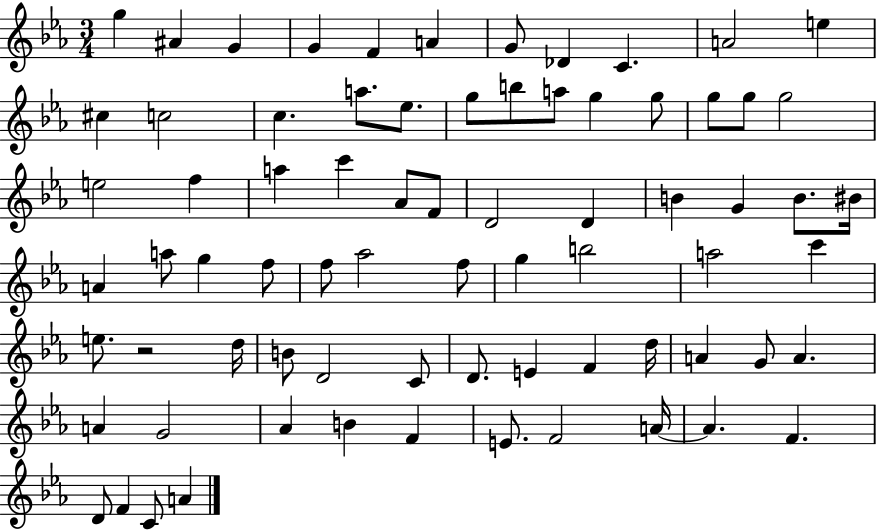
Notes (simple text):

G5/q A#4/q G4/q G4/q F4/q A4/q G4/e Db4/q C4/q. A4/h E5/q C#5/q C5/h C5/q. A5/e. Eb5/e. G5/e B5/e A5/e G5/q G5/e G5/e G5/e G5/h E5/h F5/q A5/q C6/q Ab4/e F4/e D4/h D4/q B4/q G4/q B4/e. B#4/s A4/q A5/e G5/q F5/e F5/e Ab5/h F5/e G5/q B5/h A5/h C6/q E5/e. R/h D5/s B4/e D4/h C4/e D4/e. E4/q F4/q D5/s A4/q G4/e A4/q. A4/q G4/h Ab4/q B4/q F4/q E4/e. F4/h A4/s A4/q. F4/q. D4/e F4/q C4/e A4/q